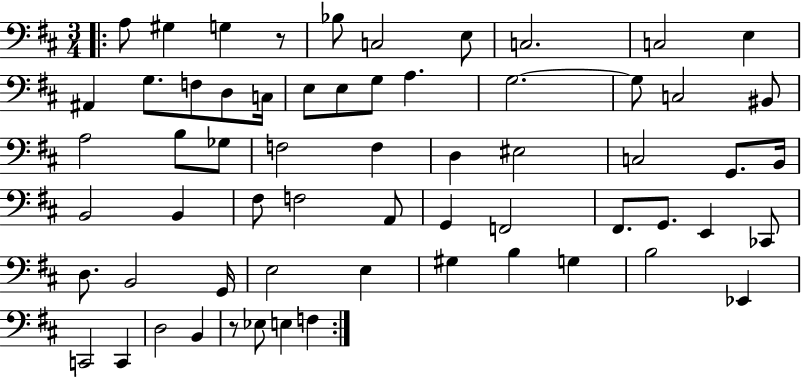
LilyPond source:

{
  \clef bass
  \numericTimeSignature
  \time 3/4
  \key d \major
  \repeat volta 2 { \bar ".|:" a8 gis4 g4 r8 | bes8 c2 e8 | c2. | c2 e4 | \break ais,4 g8. f8 d8 c16 | e8 e8 g8 a4. | g2.~ | g8 c2 bis,8 | \break a2 b8 ges8 | f2 f4 | d4 eis2 | c2 g,8. b,16 | \break b,2 b,4 | fis8 f2 a,8 | g,4 f,2 | fis,8. g,8. e,4 ces,8 | \break d8. b,2 g,16 | e2 e4 | gis4 b4 g4 | b2 ees,4 | \break c,2 c,4 | d2 b,4 | r8 ees8 e4 f4 | }
}